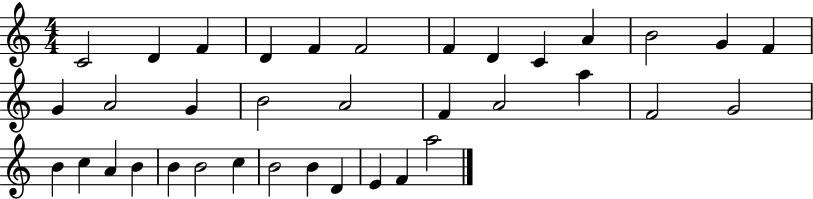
X:1
T:
M:4/4
L:1/8
K:C
C4 D2 F2 | D2 F2 F4 | F2 D2 C2 A2 | B4 G2 F2 |
G2 A4 G2 | B4 A4 | F2 A4 a2 | F4 G4 |
B2 c2 A2 B2 | B2 B4 c2 | B4 B2 D2 | E2 F2 a4 |]